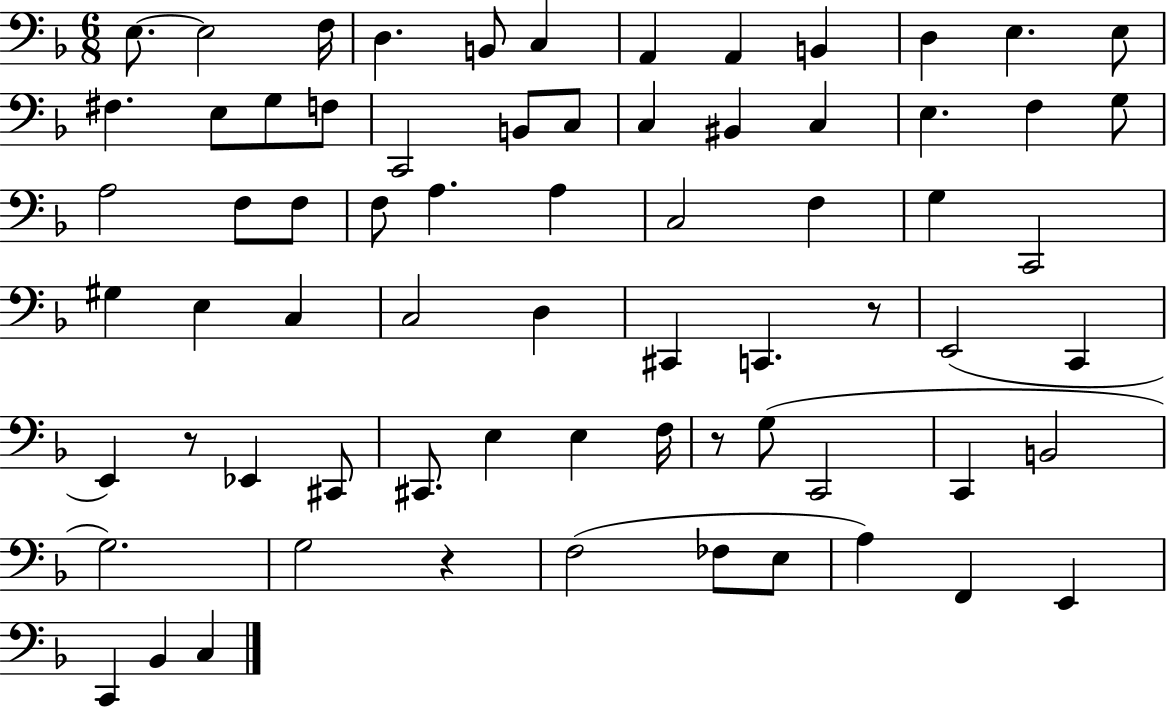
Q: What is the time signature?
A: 6/8